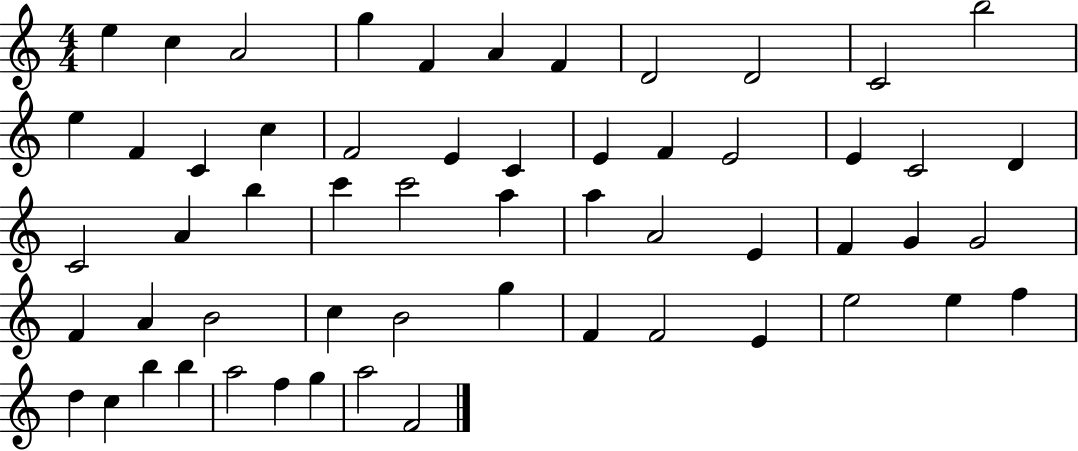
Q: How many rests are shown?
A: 0